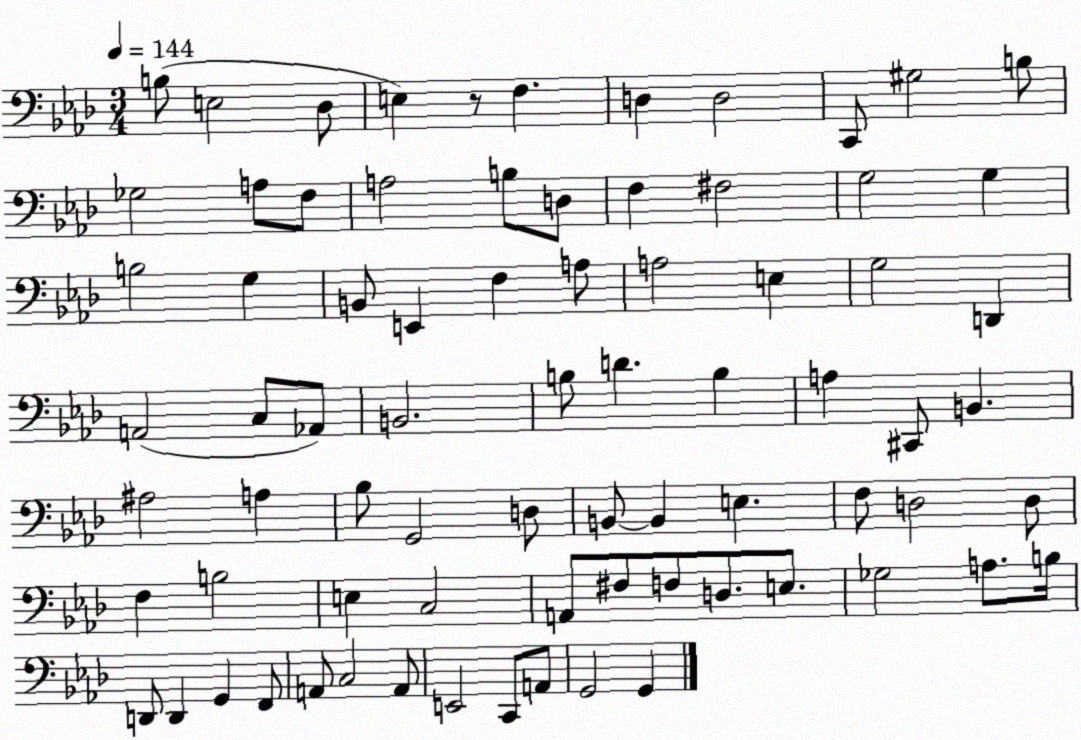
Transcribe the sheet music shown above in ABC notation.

X:1
T:
M:3/4
L:1/8
Q:1/4=144
K:Ab clef=bass
(=B, =E,4 D, | =E,2) z F,3 | =D,2 =D,4 | C,, ^G,4 =B, |
_G,4 =A, F, | =A,4 =B, =D, | F,2 ^F,4 | G,4 G,2 |
=B,4 G,2 | =B,, =E,,2 F,2 =A, | =A,4 =E,2 | G,4 =D,,2 |
(=A,,4 C, _A,,) | =B,,6 | =B, =D3 =B,2 | =A,2 ^C,, =B,,3 |
^A,4 =A,2 | B, G,,4 =D, | =B,,- =B,,2 =E,3 | F, =D,4 =D, |
F,2 =B,4 | =E,2 C,4 | =A,, ^F, =F, =D,3/2 =E,3/2 | _G,4 =A,3/2 =B,/2 |
=D,, =D,,2 G,,2 F,, | =A,, C,4 =A,, | =E,,4 C,, =A,, | G,,4 G,,2 |]